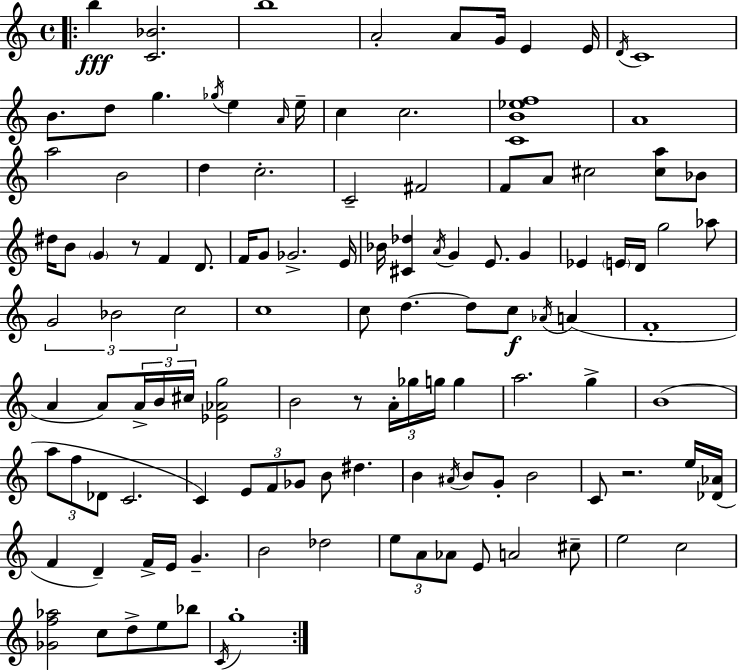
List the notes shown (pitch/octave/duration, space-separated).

B5/q [C4,Bb4]/h. B5/w A4/h A4/e G4/s E4/q E4/s {D4/s} C4/w B4/e. D5/e G5/q. {Gb5/s} E5/q {A4/s} E5/s C5/q C5/h. [C4,B4,Eb5,F5]/w A4/w A5/h B4/h D5/q C5/h. C4/h F#4/h F4/e A4/e C#5/h [C#5,A5]/e Bb4/e D#5/s B4/e G4/q R/e F4/q D4/e. F4/s G4/e Gb4/h. E4/s Bb4/s [C#4,Db5]/q {A4/s} G4/q E4/e. G4/q Eb4/q E4/s D4/s G5/h Ab5/e 3(G4/h Bb4/h C5/h) C5/w C5/e D5/q. D5/e C5/e {Ab4/s} A4/q F4/w A4/q A4/e 3(A4/s B4/s C#5/s) [Eb4,Ab4,G5]/h B4/h R/e 3(A4/s Gb5/s G5/s) G5/q A5/h. G5/q B4/w 3(A5/e F5/e Db4/e) C4/h. C4/q 3(E4/e F4/e Gb4/e) B4/e D#5/q. B4/q {A#4/s} B4/e G4/e B4/h C4/e R/h. E5/s [Db4,Ab4]/s F4/q D4/q F4/s E4/s G4/q. B4/h Db5/h 3(E5/e A4/e Ab4/e) E4/e A4/h C#5/e E5/h C5/h [Gb4,F5,Ab5]/h C5/e D5/e E5/e Bb5/e {C4/s} G5/w